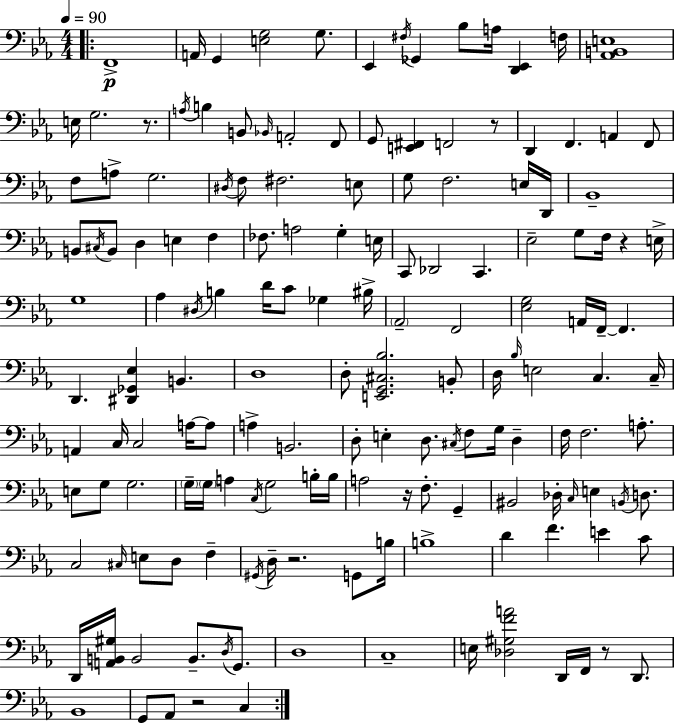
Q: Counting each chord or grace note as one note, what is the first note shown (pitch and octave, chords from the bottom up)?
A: F2